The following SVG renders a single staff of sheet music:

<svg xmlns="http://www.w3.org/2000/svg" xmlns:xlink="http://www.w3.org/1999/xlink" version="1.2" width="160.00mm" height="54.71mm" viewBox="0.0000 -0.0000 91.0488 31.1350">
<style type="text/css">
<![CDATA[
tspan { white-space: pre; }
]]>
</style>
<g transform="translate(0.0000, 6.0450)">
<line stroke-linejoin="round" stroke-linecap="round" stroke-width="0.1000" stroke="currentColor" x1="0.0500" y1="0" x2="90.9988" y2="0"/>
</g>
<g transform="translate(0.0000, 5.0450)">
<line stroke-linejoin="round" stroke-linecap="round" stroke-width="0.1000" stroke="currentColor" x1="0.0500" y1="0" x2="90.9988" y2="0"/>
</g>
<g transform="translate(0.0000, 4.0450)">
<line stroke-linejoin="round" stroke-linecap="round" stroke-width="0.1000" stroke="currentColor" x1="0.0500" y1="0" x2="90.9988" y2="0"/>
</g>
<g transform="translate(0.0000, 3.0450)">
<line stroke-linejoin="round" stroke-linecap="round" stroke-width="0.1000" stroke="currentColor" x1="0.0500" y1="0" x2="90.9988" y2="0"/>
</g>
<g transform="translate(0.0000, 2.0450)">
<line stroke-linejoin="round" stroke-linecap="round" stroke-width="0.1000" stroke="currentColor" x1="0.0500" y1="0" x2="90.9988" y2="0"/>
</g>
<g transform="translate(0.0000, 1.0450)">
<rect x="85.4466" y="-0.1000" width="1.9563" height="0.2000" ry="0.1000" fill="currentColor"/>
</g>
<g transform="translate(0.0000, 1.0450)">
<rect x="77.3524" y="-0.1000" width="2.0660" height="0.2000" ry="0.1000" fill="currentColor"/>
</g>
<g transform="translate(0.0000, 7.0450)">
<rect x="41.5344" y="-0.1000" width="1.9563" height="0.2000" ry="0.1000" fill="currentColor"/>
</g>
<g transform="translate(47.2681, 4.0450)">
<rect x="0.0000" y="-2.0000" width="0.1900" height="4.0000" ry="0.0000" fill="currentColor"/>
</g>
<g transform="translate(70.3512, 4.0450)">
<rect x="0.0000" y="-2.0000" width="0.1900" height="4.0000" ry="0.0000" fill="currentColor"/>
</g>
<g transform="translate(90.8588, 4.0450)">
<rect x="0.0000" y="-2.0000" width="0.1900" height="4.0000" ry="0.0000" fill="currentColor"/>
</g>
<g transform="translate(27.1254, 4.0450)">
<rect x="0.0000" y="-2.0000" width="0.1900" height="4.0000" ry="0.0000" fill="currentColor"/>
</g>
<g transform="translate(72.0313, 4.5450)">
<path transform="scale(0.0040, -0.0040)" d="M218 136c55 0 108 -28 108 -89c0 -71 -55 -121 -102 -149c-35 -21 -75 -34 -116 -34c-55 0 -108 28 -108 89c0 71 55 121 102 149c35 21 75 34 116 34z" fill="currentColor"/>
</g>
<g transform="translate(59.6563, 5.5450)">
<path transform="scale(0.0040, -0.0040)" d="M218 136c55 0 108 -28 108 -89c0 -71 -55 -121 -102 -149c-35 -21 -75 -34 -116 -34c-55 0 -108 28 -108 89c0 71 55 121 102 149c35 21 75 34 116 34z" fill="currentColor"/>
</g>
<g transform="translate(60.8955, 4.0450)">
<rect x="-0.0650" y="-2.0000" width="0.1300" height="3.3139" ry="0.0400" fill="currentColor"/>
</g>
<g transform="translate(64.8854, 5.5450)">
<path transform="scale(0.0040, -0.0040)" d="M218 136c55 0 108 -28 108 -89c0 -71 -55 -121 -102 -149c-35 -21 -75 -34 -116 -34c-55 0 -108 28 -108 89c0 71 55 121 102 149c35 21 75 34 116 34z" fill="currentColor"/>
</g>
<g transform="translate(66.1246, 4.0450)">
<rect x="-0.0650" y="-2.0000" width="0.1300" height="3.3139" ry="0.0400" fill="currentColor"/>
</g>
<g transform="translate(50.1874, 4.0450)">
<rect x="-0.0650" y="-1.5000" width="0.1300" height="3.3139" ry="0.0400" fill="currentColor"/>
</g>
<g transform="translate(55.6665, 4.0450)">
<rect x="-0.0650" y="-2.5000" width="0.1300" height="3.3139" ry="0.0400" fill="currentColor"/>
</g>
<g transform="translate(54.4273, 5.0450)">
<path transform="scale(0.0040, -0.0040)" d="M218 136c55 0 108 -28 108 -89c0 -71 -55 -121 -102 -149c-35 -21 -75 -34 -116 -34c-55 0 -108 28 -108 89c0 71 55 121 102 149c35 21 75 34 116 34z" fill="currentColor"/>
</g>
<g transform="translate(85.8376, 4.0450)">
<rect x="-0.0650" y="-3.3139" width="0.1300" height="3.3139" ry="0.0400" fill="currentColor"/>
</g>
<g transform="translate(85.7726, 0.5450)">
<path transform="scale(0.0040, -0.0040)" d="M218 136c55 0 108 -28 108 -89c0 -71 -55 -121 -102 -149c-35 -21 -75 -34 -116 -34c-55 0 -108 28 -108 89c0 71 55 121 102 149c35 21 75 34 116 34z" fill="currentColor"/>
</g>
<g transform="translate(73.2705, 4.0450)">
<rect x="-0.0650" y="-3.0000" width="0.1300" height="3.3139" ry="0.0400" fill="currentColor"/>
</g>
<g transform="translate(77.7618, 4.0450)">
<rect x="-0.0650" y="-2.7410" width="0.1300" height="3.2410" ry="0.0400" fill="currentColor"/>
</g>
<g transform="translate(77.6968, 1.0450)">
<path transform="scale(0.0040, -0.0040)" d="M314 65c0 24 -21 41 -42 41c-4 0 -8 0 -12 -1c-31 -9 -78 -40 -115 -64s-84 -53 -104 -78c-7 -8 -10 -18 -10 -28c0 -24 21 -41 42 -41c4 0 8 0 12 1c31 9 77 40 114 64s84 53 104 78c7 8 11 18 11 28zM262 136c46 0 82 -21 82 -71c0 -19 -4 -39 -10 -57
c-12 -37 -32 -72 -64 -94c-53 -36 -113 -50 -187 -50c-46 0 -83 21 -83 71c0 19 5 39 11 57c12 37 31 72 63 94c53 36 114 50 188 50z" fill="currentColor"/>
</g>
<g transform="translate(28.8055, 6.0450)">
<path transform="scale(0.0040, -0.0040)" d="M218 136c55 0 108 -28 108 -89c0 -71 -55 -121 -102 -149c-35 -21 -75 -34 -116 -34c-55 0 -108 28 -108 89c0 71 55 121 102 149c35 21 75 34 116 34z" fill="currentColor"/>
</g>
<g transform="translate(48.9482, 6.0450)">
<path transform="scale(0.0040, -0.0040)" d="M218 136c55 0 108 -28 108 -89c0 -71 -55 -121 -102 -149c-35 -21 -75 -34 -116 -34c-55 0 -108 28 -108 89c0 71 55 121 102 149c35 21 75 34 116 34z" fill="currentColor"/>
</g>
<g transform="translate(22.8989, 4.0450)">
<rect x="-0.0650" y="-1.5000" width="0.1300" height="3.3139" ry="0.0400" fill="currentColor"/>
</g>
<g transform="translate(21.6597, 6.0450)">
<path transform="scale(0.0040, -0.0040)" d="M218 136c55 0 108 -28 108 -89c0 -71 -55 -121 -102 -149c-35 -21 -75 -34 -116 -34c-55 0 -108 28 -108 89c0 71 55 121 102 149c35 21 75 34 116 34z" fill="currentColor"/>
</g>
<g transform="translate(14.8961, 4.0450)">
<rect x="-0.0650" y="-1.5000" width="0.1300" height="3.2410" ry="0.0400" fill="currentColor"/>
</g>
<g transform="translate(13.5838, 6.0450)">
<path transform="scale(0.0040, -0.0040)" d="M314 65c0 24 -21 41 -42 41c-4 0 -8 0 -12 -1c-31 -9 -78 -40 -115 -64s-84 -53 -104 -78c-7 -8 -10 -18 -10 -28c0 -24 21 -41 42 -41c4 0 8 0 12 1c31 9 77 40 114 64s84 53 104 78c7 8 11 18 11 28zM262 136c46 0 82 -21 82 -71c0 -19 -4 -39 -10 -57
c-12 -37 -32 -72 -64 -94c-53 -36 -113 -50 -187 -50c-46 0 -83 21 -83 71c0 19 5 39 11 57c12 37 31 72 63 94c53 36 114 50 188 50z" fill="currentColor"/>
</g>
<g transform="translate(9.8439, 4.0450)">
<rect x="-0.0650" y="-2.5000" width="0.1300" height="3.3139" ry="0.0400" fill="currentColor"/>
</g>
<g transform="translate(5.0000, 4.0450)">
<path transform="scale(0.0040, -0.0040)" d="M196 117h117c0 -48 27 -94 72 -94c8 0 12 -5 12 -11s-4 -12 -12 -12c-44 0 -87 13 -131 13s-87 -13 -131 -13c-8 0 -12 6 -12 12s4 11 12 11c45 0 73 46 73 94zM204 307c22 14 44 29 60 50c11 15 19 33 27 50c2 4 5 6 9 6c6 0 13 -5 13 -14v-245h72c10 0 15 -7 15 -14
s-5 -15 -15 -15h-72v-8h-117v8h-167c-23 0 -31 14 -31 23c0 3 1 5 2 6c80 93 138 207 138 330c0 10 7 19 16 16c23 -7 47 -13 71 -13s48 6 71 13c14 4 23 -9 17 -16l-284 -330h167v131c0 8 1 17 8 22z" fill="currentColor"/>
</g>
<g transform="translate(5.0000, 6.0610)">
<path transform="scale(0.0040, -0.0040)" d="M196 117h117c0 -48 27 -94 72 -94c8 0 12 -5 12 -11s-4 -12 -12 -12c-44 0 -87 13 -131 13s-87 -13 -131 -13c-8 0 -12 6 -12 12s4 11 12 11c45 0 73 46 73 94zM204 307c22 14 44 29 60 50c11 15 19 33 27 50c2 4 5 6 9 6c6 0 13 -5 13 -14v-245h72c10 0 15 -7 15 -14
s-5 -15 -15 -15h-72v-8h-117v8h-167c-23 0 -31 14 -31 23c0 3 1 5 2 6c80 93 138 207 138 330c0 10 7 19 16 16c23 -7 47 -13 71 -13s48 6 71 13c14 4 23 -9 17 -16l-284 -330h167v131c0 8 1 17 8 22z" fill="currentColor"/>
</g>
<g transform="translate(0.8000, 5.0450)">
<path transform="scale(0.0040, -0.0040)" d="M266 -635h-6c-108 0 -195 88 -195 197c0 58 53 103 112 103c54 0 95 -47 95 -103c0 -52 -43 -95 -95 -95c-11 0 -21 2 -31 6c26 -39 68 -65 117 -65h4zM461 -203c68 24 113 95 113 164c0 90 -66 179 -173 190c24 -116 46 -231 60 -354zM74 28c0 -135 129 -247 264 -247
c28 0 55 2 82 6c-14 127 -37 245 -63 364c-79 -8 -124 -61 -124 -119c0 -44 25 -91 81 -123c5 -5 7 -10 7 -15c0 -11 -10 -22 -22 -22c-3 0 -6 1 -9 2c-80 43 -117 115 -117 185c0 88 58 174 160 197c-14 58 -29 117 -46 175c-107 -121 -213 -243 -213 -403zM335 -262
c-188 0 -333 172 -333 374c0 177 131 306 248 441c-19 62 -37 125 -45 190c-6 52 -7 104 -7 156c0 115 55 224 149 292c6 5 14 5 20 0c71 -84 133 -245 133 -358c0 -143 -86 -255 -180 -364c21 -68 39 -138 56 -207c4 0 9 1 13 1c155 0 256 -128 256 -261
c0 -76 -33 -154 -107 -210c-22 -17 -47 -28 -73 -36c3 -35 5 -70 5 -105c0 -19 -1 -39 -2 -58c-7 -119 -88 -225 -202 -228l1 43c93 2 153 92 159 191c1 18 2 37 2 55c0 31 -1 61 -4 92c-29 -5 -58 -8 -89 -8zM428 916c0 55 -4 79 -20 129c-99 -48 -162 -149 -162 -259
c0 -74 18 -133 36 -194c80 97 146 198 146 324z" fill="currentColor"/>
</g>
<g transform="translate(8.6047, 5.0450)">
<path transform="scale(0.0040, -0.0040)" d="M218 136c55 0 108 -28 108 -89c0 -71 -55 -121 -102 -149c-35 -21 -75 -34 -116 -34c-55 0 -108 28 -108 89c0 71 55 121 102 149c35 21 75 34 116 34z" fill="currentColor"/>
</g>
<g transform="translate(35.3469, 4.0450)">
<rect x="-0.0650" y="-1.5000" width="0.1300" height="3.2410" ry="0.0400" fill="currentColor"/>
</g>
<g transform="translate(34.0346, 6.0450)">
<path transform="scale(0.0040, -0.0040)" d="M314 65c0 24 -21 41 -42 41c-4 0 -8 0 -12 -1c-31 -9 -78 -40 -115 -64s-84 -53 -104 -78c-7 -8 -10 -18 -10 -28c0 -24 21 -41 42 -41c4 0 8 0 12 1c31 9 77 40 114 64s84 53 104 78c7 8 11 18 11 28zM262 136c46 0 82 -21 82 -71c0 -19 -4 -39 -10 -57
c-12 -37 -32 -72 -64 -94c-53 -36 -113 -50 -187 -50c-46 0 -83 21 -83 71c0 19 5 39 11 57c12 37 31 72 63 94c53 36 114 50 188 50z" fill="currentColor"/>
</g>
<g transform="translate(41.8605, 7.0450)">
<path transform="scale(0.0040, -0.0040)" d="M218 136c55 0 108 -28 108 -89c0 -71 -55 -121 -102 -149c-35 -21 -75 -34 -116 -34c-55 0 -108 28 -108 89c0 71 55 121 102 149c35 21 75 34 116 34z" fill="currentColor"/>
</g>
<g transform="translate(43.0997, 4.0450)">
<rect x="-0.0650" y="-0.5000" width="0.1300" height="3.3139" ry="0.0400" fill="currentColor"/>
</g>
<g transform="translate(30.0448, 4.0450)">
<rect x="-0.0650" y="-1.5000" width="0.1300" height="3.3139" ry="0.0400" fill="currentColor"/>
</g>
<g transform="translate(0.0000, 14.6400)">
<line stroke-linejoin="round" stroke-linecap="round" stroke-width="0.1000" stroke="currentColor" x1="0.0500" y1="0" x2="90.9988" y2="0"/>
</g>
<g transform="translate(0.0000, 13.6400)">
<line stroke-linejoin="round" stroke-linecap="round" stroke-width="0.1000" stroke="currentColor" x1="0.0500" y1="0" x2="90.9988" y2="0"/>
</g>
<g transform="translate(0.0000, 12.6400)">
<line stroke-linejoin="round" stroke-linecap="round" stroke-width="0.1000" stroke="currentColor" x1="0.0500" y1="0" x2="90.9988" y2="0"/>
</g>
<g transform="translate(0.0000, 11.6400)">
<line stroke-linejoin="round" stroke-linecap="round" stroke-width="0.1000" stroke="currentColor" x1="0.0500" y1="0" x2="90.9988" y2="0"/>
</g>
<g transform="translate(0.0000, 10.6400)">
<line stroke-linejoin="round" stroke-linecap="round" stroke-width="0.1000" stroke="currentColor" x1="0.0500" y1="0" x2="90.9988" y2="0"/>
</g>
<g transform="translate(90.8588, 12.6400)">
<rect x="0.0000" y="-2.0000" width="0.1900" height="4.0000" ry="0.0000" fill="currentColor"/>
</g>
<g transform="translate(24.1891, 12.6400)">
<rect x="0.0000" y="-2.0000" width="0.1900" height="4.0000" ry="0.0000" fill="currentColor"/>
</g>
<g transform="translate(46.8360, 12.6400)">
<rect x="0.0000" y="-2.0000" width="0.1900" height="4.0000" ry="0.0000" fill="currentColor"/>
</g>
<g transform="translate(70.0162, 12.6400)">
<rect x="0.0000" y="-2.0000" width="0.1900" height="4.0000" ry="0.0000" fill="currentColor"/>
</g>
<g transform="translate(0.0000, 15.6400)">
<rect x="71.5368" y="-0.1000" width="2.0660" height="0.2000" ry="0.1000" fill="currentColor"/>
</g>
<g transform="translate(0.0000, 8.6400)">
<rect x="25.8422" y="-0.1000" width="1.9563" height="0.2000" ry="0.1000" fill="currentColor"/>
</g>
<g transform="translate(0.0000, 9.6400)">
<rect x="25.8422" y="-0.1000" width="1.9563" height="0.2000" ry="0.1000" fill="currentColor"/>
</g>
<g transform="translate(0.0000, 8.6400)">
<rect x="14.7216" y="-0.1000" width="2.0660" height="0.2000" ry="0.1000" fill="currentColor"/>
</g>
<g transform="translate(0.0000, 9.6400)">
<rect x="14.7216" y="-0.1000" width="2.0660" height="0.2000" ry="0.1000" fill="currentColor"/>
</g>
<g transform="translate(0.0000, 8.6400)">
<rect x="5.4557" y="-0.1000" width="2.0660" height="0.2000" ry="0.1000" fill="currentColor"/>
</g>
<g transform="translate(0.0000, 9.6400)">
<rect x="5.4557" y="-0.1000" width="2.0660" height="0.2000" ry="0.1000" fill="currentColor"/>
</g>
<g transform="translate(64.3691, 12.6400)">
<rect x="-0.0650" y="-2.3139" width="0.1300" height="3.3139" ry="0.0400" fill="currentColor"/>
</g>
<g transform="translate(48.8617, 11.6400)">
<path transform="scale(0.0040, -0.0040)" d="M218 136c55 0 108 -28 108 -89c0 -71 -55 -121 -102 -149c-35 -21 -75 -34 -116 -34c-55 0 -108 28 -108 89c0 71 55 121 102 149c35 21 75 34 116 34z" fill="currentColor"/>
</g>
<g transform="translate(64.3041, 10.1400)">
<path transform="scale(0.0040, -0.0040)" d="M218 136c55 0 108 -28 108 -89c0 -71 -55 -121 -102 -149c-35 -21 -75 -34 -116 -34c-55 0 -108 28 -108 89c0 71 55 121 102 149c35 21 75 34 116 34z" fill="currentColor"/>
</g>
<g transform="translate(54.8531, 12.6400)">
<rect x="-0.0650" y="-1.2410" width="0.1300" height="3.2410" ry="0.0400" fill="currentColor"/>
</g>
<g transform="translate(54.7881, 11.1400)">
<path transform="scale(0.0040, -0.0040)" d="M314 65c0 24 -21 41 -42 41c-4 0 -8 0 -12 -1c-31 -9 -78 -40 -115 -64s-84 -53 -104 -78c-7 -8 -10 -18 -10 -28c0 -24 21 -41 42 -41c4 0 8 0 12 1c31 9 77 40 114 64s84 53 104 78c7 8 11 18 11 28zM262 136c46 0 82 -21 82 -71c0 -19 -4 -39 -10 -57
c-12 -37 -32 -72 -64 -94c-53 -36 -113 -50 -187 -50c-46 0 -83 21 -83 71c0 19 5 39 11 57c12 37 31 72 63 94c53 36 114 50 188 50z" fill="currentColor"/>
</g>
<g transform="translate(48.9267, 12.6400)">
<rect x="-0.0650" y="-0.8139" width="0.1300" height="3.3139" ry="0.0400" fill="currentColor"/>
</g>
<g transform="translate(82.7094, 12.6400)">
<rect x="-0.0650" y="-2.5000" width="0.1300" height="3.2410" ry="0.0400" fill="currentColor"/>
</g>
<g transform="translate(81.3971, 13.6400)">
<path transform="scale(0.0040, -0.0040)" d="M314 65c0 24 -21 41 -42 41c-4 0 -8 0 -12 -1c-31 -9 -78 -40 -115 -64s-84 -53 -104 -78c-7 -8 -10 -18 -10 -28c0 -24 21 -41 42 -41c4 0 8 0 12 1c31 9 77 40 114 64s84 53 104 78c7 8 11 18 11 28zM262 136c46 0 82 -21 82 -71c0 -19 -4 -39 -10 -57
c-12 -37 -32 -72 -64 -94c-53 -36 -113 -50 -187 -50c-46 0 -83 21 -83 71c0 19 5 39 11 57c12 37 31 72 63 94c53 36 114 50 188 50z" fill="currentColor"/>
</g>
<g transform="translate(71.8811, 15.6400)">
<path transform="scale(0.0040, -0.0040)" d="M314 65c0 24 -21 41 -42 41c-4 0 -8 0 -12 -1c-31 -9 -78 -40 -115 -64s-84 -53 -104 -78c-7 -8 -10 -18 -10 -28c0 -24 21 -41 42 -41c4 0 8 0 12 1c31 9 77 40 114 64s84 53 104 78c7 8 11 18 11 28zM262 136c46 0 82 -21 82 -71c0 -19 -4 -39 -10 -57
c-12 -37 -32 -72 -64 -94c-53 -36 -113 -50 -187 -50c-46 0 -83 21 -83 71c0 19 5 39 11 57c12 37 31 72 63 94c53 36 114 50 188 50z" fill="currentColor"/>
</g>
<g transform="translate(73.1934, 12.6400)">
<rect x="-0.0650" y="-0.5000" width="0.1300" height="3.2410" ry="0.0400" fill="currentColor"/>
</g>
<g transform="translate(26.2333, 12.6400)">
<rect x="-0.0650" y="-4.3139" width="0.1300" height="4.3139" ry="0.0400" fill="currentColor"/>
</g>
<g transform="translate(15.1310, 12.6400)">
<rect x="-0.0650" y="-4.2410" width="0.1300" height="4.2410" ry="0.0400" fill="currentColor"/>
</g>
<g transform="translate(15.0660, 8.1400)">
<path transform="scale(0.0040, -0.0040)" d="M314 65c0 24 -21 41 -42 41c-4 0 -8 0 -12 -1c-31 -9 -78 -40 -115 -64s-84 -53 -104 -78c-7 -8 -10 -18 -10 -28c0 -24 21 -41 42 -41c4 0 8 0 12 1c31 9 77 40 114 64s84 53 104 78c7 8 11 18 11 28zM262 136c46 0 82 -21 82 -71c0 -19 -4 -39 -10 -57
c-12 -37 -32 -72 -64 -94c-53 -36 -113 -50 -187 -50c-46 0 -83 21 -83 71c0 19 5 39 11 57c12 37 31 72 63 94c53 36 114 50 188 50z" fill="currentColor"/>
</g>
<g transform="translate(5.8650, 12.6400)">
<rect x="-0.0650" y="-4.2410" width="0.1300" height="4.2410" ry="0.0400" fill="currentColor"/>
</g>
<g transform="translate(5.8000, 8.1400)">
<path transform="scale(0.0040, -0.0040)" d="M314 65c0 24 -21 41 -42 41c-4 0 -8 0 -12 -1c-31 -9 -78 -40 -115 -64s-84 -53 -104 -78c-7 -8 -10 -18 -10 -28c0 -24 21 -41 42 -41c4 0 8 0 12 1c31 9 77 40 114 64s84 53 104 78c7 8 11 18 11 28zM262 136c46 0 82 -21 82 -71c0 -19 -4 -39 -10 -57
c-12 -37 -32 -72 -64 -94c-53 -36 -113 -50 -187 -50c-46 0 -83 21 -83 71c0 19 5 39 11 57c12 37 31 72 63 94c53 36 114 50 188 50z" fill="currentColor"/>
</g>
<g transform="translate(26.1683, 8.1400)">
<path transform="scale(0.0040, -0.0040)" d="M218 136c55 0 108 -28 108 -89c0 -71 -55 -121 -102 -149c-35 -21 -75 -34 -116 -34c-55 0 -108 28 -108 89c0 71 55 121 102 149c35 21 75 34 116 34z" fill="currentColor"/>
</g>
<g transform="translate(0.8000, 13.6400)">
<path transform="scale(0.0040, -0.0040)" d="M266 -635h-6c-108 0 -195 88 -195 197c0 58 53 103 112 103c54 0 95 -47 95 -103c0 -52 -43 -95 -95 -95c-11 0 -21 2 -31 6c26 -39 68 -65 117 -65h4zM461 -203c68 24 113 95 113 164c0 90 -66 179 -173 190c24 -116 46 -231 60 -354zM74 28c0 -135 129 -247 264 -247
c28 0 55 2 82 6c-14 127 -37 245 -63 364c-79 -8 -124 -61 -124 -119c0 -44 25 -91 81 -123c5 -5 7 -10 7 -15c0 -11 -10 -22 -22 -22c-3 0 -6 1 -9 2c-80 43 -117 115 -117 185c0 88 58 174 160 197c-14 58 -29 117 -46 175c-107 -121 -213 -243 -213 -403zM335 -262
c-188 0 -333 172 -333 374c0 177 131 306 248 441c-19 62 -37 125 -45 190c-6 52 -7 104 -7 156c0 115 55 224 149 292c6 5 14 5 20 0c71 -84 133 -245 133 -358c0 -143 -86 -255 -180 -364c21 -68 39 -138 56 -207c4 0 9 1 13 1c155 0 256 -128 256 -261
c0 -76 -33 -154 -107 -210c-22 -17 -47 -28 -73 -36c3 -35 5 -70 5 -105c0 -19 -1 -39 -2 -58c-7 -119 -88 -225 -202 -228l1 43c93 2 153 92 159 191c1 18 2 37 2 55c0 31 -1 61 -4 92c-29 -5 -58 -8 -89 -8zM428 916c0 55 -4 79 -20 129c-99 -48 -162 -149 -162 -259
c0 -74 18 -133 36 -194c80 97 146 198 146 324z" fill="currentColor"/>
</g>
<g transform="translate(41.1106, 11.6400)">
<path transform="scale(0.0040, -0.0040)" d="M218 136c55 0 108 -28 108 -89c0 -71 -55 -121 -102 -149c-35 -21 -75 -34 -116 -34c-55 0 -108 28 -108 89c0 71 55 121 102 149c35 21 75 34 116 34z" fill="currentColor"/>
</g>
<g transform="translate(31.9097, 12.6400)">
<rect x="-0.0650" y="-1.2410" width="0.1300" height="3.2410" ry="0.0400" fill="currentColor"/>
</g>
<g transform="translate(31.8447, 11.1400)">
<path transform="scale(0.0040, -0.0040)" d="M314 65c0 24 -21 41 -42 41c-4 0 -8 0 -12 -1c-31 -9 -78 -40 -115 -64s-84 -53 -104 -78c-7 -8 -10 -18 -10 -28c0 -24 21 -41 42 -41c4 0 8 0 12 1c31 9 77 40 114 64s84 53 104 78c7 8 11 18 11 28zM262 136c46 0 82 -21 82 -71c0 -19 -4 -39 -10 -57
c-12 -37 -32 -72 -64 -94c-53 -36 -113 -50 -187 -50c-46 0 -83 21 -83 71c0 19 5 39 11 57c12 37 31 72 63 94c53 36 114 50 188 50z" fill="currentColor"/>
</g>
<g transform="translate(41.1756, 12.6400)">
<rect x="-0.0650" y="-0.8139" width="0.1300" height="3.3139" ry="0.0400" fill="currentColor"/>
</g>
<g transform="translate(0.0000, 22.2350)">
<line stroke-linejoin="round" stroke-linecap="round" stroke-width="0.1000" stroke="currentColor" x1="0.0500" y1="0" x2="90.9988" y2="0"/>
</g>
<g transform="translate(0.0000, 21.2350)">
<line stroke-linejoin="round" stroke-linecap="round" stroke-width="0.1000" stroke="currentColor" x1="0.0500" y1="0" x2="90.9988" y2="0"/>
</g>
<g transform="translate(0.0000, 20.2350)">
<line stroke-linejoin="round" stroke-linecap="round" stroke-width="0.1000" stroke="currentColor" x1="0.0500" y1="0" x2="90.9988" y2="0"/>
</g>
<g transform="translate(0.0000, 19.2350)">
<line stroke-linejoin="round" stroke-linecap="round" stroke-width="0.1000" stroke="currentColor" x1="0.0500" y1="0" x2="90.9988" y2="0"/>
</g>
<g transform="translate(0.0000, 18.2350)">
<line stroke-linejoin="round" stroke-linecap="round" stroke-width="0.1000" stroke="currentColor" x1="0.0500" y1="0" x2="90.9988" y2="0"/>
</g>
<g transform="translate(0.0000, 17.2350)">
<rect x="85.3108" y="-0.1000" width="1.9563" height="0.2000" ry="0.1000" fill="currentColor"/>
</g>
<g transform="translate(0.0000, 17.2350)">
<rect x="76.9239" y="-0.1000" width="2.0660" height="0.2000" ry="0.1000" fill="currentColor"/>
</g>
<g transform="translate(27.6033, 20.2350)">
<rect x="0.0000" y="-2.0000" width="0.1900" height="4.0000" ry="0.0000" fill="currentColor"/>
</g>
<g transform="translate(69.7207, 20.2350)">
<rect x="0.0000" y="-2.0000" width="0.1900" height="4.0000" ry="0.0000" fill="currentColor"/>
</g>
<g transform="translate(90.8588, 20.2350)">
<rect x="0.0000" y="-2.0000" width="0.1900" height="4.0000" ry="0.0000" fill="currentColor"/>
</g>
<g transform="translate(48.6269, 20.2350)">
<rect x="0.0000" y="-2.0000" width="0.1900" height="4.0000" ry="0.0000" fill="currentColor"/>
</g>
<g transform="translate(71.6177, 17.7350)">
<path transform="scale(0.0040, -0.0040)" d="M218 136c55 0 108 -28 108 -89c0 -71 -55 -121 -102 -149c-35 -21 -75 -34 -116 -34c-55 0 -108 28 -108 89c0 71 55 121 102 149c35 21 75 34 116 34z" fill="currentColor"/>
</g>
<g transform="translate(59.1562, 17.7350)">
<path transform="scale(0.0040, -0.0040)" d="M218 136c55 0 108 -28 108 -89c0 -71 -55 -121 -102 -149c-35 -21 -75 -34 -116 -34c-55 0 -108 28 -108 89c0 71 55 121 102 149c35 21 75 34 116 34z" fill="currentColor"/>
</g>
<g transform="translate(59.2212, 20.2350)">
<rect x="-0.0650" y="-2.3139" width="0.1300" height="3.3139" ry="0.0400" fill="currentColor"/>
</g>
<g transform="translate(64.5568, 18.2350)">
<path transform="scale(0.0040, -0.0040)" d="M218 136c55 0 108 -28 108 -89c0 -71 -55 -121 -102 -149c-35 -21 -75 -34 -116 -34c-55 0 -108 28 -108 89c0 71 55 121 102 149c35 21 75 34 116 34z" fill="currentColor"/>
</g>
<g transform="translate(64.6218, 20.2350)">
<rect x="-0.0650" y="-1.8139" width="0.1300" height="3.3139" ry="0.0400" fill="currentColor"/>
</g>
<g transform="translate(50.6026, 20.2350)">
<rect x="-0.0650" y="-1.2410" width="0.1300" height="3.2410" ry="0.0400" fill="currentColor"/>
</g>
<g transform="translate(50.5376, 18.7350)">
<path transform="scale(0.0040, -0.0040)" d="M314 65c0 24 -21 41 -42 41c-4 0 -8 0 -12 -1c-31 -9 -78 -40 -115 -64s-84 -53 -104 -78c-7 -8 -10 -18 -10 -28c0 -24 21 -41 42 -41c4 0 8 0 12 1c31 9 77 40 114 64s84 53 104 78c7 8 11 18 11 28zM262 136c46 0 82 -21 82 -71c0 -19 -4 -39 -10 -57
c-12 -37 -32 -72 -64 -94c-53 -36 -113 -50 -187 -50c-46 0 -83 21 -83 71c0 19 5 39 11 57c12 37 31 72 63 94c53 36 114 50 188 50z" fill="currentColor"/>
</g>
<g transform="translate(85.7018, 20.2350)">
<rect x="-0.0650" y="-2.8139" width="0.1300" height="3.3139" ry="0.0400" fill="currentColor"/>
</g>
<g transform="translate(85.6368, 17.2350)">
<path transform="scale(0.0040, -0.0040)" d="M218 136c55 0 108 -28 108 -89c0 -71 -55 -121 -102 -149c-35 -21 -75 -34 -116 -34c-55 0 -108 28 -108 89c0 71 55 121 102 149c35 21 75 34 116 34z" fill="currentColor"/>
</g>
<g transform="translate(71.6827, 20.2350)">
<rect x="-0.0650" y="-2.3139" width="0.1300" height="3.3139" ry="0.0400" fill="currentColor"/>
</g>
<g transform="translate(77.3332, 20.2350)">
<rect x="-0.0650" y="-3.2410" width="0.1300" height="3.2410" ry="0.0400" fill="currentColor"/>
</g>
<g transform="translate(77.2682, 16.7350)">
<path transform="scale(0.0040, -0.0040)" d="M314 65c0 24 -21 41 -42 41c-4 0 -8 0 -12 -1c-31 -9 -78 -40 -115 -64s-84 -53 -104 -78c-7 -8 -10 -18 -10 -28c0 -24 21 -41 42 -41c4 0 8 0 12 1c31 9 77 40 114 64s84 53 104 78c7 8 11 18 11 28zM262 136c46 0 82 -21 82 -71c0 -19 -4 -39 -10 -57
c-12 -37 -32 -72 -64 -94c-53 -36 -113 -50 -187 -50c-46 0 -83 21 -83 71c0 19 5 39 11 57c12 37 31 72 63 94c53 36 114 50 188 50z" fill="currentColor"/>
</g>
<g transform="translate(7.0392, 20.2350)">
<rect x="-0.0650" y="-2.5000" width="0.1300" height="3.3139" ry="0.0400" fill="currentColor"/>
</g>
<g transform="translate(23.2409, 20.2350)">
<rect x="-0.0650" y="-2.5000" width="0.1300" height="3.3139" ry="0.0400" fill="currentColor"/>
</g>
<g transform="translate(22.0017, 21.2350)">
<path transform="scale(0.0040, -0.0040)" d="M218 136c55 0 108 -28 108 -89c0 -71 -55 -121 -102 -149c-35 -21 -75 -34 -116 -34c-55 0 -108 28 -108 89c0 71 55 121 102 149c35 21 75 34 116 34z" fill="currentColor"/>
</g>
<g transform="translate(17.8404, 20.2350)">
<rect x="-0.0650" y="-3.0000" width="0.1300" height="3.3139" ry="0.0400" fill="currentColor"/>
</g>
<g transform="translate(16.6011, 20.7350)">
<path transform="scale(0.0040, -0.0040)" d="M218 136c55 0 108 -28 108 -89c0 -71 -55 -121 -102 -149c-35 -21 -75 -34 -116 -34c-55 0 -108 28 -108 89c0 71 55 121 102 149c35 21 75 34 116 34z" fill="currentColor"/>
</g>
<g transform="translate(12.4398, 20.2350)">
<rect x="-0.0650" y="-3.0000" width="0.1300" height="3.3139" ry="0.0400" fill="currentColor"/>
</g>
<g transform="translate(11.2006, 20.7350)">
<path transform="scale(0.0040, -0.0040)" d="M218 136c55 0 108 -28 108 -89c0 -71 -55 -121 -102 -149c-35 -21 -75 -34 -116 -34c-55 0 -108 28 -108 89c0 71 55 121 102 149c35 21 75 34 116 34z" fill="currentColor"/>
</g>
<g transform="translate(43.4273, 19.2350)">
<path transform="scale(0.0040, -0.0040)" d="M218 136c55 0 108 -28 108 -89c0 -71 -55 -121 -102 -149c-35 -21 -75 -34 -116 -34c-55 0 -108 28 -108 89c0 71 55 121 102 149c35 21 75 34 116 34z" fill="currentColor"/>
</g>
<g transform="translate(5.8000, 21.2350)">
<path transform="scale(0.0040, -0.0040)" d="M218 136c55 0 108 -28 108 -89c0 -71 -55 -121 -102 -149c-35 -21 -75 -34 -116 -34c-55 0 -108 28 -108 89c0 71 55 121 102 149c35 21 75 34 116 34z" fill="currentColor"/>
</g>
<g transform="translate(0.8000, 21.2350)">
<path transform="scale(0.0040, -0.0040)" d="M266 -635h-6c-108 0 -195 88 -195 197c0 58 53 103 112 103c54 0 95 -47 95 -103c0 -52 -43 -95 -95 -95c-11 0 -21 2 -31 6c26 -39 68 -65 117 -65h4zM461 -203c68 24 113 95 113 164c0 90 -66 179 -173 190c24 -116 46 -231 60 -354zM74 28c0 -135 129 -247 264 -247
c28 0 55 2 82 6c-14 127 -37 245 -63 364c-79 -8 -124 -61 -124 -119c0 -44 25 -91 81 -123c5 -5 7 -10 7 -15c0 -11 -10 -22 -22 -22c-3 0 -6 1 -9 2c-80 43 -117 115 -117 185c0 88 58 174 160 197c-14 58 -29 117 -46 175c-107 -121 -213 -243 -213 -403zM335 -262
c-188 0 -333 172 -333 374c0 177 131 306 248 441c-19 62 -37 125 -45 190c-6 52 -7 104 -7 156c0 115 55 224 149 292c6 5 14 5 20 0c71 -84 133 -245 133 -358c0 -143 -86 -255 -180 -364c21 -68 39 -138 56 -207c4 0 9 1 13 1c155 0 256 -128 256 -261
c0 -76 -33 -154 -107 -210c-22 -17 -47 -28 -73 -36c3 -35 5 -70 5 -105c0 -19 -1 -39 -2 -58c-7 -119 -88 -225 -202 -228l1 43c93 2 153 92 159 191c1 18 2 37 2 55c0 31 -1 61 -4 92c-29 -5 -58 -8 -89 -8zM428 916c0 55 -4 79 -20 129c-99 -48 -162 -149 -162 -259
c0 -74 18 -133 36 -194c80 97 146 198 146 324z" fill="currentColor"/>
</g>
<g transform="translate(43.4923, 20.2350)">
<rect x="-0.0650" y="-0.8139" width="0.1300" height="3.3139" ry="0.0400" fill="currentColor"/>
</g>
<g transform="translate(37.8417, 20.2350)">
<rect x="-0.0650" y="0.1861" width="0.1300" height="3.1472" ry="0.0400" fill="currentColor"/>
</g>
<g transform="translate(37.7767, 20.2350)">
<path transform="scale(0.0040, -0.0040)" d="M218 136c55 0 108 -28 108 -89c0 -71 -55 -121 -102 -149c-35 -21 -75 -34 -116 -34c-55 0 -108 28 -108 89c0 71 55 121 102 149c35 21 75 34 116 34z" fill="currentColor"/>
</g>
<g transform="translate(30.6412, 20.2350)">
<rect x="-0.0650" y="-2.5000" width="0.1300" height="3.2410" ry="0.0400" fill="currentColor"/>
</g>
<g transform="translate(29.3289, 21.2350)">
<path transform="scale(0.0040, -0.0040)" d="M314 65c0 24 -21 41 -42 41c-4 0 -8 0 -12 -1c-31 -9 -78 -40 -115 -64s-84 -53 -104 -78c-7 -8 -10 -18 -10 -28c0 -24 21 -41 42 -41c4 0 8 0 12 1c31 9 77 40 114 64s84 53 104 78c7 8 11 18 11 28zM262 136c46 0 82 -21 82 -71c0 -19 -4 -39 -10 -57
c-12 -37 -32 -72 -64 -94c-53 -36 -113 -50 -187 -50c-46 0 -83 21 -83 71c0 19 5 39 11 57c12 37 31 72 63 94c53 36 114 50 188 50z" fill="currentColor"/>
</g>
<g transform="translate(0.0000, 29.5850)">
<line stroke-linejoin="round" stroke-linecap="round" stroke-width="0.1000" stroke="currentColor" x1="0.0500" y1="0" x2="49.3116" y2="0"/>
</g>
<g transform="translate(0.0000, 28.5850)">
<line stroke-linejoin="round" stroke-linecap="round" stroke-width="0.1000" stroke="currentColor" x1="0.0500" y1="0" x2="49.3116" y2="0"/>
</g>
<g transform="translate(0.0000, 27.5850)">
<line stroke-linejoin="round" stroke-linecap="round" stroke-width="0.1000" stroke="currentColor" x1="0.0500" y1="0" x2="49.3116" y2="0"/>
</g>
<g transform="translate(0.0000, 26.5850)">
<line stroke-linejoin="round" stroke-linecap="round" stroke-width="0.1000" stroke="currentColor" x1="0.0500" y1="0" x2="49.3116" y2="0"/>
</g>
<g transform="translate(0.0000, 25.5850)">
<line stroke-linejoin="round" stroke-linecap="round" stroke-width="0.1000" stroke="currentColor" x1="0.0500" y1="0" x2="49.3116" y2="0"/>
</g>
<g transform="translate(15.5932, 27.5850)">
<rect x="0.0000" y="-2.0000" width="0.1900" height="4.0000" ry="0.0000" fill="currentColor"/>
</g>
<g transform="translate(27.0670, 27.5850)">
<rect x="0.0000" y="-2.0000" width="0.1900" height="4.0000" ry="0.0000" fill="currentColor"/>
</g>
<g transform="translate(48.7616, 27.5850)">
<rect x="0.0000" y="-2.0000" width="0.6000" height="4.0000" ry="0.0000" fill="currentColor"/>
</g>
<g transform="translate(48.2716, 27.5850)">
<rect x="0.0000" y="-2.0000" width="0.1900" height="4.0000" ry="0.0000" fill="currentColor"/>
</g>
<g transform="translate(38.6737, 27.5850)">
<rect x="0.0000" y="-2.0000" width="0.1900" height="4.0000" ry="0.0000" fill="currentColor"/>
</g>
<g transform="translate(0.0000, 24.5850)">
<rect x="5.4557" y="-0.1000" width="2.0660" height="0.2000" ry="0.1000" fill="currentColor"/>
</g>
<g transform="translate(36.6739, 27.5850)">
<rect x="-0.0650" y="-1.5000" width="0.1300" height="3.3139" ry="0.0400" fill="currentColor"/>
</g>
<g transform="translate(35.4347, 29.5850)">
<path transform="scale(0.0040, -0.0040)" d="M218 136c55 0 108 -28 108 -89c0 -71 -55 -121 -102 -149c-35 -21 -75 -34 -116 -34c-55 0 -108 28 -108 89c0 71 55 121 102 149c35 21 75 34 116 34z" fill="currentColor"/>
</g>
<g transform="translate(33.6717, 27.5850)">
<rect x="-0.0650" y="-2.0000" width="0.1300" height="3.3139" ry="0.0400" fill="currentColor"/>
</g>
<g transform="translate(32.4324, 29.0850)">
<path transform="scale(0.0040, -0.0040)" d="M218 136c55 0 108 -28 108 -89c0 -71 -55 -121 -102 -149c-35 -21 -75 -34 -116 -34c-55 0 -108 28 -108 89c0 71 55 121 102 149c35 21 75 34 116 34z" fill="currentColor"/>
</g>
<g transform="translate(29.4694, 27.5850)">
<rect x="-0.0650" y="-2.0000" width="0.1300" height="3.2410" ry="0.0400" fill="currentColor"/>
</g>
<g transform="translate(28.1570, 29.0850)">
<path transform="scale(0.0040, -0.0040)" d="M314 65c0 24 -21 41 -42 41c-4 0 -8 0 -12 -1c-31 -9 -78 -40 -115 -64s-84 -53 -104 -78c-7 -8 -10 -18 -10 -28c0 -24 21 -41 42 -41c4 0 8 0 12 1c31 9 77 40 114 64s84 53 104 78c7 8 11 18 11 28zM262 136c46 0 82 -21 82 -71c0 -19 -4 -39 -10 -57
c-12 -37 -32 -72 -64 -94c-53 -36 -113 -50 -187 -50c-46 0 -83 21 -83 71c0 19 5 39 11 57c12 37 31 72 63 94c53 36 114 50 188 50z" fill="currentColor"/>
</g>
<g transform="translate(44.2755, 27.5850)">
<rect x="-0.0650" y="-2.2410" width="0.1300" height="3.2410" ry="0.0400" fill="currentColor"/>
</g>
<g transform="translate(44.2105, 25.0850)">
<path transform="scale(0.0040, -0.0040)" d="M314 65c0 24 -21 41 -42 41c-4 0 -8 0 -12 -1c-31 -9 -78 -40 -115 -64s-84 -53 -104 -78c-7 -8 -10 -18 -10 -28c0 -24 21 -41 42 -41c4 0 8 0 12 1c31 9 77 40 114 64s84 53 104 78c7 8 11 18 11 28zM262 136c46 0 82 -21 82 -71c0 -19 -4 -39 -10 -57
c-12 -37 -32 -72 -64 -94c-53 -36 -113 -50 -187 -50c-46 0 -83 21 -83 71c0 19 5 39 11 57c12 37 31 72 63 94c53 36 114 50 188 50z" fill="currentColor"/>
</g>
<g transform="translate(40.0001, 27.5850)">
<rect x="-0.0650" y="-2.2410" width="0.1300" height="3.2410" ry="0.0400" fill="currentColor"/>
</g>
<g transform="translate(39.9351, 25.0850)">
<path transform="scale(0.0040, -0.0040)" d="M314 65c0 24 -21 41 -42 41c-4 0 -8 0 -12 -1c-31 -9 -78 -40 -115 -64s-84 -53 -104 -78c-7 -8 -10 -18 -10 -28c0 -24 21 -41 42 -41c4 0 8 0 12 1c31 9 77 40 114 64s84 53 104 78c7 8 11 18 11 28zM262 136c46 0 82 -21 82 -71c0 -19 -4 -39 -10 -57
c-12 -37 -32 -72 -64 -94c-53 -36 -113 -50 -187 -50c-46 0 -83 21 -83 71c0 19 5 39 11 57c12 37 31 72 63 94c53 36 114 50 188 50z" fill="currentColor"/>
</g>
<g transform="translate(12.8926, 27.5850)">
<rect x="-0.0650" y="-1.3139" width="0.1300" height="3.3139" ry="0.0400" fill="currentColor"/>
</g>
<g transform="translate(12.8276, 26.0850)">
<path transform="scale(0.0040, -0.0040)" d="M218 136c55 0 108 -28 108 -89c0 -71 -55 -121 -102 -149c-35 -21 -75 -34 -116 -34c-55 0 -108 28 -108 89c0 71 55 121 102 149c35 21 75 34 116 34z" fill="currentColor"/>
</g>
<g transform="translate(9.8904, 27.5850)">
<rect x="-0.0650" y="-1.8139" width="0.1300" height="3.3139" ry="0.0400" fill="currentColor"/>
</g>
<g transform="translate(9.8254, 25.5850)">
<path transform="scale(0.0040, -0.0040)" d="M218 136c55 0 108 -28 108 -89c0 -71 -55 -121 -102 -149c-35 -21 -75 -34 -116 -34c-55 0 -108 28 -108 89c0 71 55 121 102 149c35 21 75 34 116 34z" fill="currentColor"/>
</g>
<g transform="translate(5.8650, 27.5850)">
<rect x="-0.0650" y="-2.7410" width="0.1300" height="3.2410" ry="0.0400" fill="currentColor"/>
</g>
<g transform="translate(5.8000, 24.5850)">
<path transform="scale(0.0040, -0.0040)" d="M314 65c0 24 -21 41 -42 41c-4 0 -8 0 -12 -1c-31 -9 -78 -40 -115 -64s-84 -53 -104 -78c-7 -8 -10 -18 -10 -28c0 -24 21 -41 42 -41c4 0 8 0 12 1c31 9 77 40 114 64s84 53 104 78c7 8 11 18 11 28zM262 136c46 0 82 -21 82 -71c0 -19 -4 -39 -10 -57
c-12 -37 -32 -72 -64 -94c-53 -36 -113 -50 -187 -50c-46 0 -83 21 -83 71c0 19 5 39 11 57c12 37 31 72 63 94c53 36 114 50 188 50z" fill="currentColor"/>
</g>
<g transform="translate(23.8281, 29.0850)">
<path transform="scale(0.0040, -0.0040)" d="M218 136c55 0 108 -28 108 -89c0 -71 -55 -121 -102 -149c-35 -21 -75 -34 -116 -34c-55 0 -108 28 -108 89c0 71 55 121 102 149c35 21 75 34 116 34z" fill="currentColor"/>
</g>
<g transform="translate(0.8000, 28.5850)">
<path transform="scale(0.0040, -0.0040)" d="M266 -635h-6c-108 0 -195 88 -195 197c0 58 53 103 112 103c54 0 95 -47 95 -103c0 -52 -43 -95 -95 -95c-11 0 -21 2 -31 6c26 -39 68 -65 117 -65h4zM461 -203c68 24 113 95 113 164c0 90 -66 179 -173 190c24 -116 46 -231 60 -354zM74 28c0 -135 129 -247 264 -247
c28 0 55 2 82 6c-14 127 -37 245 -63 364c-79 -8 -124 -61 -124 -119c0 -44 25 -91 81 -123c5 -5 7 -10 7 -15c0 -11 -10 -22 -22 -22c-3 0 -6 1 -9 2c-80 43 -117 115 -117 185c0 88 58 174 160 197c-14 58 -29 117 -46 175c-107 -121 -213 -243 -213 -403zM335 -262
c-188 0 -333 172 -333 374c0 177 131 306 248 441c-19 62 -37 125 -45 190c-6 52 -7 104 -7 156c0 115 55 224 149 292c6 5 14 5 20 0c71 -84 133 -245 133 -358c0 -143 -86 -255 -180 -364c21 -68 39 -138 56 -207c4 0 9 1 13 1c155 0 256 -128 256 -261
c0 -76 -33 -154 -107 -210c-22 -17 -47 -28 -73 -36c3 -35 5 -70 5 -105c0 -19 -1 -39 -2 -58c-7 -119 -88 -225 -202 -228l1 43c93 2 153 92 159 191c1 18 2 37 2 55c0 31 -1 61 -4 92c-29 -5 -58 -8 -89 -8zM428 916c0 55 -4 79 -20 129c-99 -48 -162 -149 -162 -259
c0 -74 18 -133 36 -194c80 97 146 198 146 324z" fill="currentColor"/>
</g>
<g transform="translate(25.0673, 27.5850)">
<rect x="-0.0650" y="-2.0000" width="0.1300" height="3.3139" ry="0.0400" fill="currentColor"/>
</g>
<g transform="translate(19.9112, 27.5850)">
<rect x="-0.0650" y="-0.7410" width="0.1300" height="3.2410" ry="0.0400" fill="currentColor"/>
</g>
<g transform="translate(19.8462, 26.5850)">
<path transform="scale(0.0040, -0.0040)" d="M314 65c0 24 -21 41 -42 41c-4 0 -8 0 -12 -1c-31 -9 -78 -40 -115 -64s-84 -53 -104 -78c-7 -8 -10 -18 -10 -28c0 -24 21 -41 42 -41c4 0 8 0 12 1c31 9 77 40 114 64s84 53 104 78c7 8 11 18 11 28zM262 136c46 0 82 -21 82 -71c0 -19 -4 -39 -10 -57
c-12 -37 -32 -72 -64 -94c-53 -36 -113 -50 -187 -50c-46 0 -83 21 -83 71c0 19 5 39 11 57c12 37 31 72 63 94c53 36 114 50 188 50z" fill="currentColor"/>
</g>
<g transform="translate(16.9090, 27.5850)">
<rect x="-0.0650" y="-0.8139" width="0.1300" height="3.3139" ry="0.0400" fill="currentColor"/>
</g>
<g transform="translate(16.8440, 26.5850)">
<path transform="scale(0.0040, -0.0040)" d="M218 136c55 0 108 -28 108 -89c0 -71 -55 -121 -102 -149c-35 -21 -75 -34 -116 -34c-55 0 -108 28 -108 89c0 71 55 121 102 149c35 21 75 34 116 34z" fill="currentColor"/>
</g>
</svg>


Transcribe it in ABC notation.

X:1
T:
M:4/4
L:1/8
K:C
G2 E4 E2 | E2 E4 C2 | E2 G2 F2 F2 | A2 a4 b2 |
d'4 d'4 | d'2 e4 d2 | d2 e4 g2 | C4 G4 |
G2 A2 A2 G2 | G4 B2 d2 | e4 g2 f2 | g2 b4 a2 |
a4 f2 e2 | d2 d4 F2 | F4 F2 E2 | g4 g4 |]